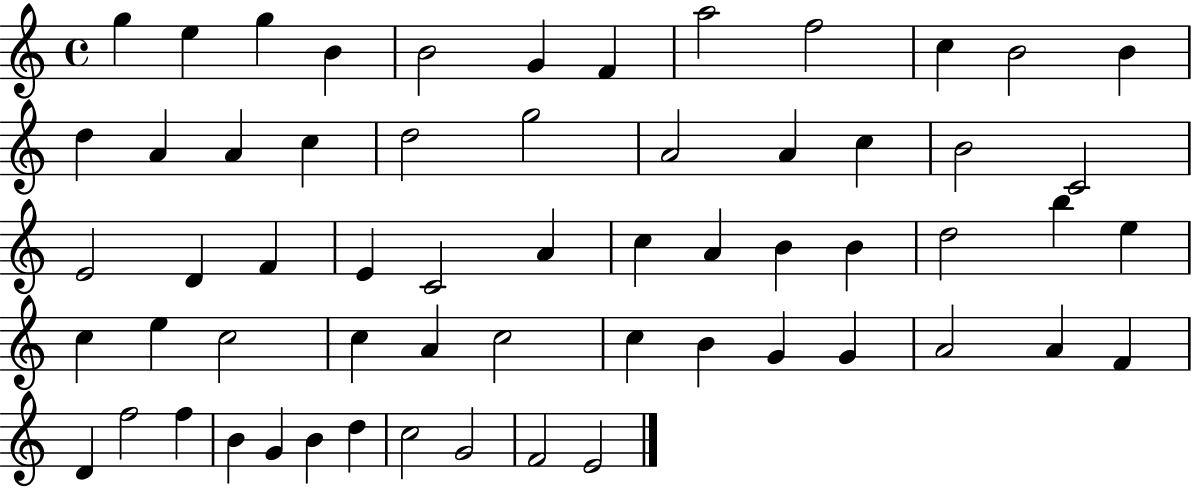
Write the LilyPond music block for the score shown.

{
  \clef treble
  \time 4/4
  \defaultTimeSignature
  \key c \major
  g''4 e''4 g''4 b'4 | b'2 g'4 f'4 | a''2 f''2 | c''4 b'2 b'4 | \break d''4 a'4 a'4 c''4 | d''2 g''2 | a'2 a'4 c''4 | b'2 c'2 | \break e'2 d'4 f'4 | e'4 c'2 a'4 | c''4 a'4 b'4 b'4 | d''2 b''4 e''4 | \break c''4 e''4 c''2 | c''4 a'4 c''2 | c''4 b'4 g'4 g'4 | a'2 a'4 f'4 | \break d'4 f''2 f''4 | b'4 g'4 b'4 d''4 | c''2 g'2 | f'2 e'2 | \break \bar "|."
}